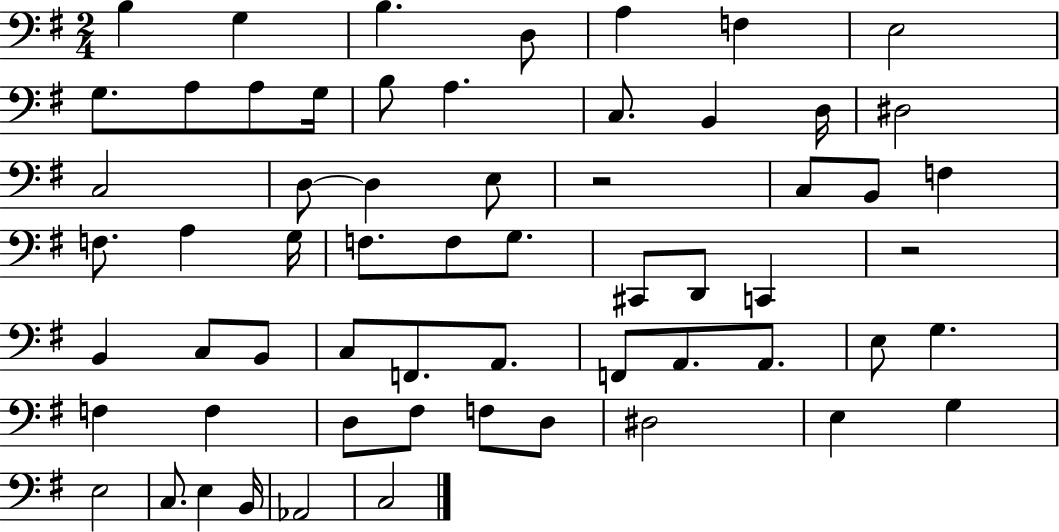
{
  \clef bass
  \numericTimeSignature
  \time 2/4
  \key g \major
  b4 g4 | b4. d8 | a4 f4 | e2 | \break g8. a8 a8 g16 | b8 a4. | c8. b,4 d16 | dis2 | \break c2 | d8~ d4 e8 | r2 | c8 b,8 f4 | \break f8. a4 g16 | f8. f8 g8. | cis,8 d,8 c,4 | r2 | \break b,4 c8 b,8 | c8 f,8. a,8. | f,8 a,8. a,8. | e8 g4. | \break f4 f4 | d8 fis8 f8 d8 | dis2 | e4 g4 | \break e2 | c8. e4 b,16 | aes,2 | c2 | \break \bar "|."
}